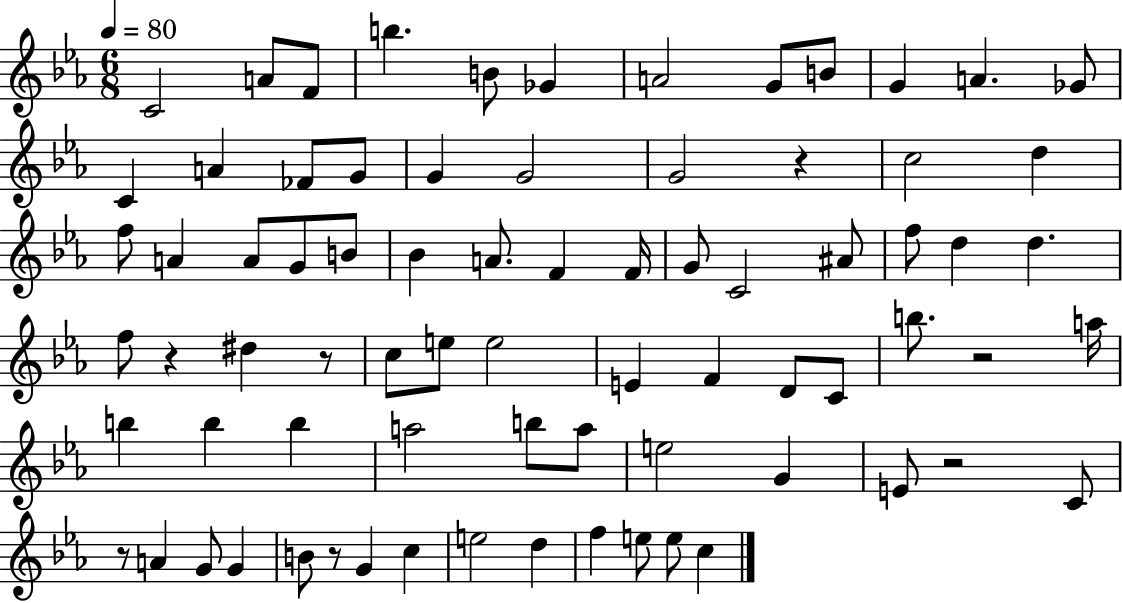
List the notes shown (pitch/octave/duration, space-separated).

C4/h A4/e F4/e B5/q. B4/e Gb4/q A4/h G4/e B4/e G4/q A4/q. Gb4/e C4/q A4/q Fb4/e G4/e G4/q G4/h G4/h R/q C5/h D5/q F5/e A4/q A4/e G4/e B4/e Bb4/q A4/e. F4/q F4/s G4/e C4/h A#4/e F5/e D5/q D5/q. F5/e R/q D#5/q R/e C5/e E5/e E5/h E4/q F4/q D4/e C4/e B5/e. R/h A5/s B5/q B5/q B5/q A5/h B5/e A5/e E5/h G4/q E4/e R/h C4/e R/e A4/q G4/e G4/q B4/e R/e G4/q C5/q E5/h D5/q F5/q E5/e E5/e C5/q